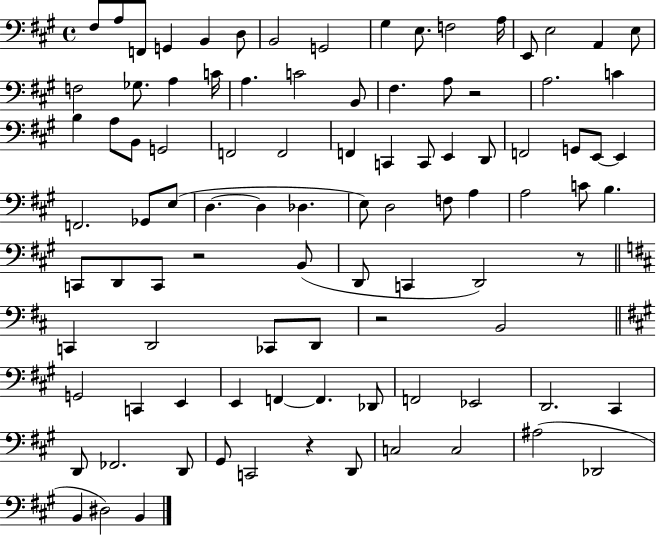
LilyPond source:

{
  \clef bass
  \time 4/4
  \defaultTimeSignature
  \key a \major
  fis8 a8 f,8 g,4 b,4 d8 | b,2 g,2 | gis4 e8. f2 a16 | e,8 e2 a,4 e8 | \break f2 ges8. a4 c'16 | a4. c'2 b,8 | fis4. a8 r2 | a2. c'4 | \break b4 a8 b,8 g,2 | f,2 f,2 | f,4 c,4 c,8 e,4 d,8 | f,2 g,8 e,8~ e,4 | \break f,2. ges,8 e8( | d4.~ d4 des4. | e8) d2 f8 a4 | a2 c'8 b4. | \break c,8 d,8 c,8 r2 b,8( | d,8 c,4 d,2) r8 | \bar "||" \break \key d \major c,4 d,2 ces,8 d,8 | r2 b,2 | \bar "||" \break \key a \major g,2 c,4 e,4 | e,4 f,4~ f,4. des,8 | f,2 ees,2 | d,2. cis,4 | \break d,8 fes,2. d,8 | gis,8 c,2 r4 d,8 | c2 c2 | ais2( des,2 | \break b,4 dis2) b,4 | \bar "|."
}